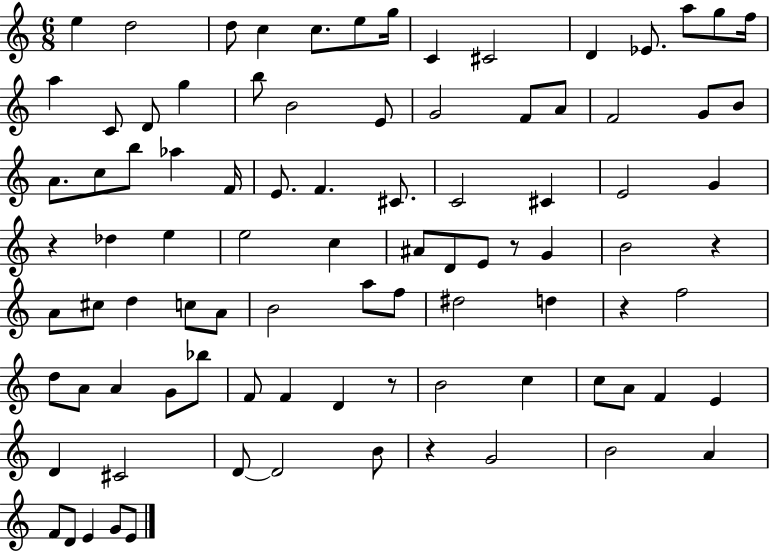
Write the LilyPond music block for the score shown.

{
  \clef treble
  \numericTimeSignature
  \time 6/8
  \key c \major
  e''4 d''2 | d''8 c''4 c''8. e''8 g''16 | c'4 cis'2 | d'4 ees'8. a''8 g''8 f''16 | \break a''4 c'8 d'8 g''4 | b''8 b'2 e'8 | g'2 f'8 a'8 | f'2 g'8 b'8 | \break a'8. c''8 b''8 aes''4 f'16 | e'8. f'4. cis'8. | c'2 cis'4 | e'2 g'4 | \break r4 des''4 e''4 | e''2 c''4 | ais'8 d'8 e'8 r8 g'4 | b'2 r4 | \break a'8 cis''8 d''4 c''8 a'8 | b'2 a''8 f''8 | dis''2 d''4 | r4 f''2 | \break d''8 a'8 a'4 g'8 bes''8 | f'8 f'4 d'4 r8 | b'2 c''4 | c''8 a'8 f'4 e'4 | \break d'4 cis'2 | d'8~ d'2 b'8 | r4 g'2 | b'2 a'4 | \break f'8 d'8 e'4 g'8 e'8 | \bar "|."
}